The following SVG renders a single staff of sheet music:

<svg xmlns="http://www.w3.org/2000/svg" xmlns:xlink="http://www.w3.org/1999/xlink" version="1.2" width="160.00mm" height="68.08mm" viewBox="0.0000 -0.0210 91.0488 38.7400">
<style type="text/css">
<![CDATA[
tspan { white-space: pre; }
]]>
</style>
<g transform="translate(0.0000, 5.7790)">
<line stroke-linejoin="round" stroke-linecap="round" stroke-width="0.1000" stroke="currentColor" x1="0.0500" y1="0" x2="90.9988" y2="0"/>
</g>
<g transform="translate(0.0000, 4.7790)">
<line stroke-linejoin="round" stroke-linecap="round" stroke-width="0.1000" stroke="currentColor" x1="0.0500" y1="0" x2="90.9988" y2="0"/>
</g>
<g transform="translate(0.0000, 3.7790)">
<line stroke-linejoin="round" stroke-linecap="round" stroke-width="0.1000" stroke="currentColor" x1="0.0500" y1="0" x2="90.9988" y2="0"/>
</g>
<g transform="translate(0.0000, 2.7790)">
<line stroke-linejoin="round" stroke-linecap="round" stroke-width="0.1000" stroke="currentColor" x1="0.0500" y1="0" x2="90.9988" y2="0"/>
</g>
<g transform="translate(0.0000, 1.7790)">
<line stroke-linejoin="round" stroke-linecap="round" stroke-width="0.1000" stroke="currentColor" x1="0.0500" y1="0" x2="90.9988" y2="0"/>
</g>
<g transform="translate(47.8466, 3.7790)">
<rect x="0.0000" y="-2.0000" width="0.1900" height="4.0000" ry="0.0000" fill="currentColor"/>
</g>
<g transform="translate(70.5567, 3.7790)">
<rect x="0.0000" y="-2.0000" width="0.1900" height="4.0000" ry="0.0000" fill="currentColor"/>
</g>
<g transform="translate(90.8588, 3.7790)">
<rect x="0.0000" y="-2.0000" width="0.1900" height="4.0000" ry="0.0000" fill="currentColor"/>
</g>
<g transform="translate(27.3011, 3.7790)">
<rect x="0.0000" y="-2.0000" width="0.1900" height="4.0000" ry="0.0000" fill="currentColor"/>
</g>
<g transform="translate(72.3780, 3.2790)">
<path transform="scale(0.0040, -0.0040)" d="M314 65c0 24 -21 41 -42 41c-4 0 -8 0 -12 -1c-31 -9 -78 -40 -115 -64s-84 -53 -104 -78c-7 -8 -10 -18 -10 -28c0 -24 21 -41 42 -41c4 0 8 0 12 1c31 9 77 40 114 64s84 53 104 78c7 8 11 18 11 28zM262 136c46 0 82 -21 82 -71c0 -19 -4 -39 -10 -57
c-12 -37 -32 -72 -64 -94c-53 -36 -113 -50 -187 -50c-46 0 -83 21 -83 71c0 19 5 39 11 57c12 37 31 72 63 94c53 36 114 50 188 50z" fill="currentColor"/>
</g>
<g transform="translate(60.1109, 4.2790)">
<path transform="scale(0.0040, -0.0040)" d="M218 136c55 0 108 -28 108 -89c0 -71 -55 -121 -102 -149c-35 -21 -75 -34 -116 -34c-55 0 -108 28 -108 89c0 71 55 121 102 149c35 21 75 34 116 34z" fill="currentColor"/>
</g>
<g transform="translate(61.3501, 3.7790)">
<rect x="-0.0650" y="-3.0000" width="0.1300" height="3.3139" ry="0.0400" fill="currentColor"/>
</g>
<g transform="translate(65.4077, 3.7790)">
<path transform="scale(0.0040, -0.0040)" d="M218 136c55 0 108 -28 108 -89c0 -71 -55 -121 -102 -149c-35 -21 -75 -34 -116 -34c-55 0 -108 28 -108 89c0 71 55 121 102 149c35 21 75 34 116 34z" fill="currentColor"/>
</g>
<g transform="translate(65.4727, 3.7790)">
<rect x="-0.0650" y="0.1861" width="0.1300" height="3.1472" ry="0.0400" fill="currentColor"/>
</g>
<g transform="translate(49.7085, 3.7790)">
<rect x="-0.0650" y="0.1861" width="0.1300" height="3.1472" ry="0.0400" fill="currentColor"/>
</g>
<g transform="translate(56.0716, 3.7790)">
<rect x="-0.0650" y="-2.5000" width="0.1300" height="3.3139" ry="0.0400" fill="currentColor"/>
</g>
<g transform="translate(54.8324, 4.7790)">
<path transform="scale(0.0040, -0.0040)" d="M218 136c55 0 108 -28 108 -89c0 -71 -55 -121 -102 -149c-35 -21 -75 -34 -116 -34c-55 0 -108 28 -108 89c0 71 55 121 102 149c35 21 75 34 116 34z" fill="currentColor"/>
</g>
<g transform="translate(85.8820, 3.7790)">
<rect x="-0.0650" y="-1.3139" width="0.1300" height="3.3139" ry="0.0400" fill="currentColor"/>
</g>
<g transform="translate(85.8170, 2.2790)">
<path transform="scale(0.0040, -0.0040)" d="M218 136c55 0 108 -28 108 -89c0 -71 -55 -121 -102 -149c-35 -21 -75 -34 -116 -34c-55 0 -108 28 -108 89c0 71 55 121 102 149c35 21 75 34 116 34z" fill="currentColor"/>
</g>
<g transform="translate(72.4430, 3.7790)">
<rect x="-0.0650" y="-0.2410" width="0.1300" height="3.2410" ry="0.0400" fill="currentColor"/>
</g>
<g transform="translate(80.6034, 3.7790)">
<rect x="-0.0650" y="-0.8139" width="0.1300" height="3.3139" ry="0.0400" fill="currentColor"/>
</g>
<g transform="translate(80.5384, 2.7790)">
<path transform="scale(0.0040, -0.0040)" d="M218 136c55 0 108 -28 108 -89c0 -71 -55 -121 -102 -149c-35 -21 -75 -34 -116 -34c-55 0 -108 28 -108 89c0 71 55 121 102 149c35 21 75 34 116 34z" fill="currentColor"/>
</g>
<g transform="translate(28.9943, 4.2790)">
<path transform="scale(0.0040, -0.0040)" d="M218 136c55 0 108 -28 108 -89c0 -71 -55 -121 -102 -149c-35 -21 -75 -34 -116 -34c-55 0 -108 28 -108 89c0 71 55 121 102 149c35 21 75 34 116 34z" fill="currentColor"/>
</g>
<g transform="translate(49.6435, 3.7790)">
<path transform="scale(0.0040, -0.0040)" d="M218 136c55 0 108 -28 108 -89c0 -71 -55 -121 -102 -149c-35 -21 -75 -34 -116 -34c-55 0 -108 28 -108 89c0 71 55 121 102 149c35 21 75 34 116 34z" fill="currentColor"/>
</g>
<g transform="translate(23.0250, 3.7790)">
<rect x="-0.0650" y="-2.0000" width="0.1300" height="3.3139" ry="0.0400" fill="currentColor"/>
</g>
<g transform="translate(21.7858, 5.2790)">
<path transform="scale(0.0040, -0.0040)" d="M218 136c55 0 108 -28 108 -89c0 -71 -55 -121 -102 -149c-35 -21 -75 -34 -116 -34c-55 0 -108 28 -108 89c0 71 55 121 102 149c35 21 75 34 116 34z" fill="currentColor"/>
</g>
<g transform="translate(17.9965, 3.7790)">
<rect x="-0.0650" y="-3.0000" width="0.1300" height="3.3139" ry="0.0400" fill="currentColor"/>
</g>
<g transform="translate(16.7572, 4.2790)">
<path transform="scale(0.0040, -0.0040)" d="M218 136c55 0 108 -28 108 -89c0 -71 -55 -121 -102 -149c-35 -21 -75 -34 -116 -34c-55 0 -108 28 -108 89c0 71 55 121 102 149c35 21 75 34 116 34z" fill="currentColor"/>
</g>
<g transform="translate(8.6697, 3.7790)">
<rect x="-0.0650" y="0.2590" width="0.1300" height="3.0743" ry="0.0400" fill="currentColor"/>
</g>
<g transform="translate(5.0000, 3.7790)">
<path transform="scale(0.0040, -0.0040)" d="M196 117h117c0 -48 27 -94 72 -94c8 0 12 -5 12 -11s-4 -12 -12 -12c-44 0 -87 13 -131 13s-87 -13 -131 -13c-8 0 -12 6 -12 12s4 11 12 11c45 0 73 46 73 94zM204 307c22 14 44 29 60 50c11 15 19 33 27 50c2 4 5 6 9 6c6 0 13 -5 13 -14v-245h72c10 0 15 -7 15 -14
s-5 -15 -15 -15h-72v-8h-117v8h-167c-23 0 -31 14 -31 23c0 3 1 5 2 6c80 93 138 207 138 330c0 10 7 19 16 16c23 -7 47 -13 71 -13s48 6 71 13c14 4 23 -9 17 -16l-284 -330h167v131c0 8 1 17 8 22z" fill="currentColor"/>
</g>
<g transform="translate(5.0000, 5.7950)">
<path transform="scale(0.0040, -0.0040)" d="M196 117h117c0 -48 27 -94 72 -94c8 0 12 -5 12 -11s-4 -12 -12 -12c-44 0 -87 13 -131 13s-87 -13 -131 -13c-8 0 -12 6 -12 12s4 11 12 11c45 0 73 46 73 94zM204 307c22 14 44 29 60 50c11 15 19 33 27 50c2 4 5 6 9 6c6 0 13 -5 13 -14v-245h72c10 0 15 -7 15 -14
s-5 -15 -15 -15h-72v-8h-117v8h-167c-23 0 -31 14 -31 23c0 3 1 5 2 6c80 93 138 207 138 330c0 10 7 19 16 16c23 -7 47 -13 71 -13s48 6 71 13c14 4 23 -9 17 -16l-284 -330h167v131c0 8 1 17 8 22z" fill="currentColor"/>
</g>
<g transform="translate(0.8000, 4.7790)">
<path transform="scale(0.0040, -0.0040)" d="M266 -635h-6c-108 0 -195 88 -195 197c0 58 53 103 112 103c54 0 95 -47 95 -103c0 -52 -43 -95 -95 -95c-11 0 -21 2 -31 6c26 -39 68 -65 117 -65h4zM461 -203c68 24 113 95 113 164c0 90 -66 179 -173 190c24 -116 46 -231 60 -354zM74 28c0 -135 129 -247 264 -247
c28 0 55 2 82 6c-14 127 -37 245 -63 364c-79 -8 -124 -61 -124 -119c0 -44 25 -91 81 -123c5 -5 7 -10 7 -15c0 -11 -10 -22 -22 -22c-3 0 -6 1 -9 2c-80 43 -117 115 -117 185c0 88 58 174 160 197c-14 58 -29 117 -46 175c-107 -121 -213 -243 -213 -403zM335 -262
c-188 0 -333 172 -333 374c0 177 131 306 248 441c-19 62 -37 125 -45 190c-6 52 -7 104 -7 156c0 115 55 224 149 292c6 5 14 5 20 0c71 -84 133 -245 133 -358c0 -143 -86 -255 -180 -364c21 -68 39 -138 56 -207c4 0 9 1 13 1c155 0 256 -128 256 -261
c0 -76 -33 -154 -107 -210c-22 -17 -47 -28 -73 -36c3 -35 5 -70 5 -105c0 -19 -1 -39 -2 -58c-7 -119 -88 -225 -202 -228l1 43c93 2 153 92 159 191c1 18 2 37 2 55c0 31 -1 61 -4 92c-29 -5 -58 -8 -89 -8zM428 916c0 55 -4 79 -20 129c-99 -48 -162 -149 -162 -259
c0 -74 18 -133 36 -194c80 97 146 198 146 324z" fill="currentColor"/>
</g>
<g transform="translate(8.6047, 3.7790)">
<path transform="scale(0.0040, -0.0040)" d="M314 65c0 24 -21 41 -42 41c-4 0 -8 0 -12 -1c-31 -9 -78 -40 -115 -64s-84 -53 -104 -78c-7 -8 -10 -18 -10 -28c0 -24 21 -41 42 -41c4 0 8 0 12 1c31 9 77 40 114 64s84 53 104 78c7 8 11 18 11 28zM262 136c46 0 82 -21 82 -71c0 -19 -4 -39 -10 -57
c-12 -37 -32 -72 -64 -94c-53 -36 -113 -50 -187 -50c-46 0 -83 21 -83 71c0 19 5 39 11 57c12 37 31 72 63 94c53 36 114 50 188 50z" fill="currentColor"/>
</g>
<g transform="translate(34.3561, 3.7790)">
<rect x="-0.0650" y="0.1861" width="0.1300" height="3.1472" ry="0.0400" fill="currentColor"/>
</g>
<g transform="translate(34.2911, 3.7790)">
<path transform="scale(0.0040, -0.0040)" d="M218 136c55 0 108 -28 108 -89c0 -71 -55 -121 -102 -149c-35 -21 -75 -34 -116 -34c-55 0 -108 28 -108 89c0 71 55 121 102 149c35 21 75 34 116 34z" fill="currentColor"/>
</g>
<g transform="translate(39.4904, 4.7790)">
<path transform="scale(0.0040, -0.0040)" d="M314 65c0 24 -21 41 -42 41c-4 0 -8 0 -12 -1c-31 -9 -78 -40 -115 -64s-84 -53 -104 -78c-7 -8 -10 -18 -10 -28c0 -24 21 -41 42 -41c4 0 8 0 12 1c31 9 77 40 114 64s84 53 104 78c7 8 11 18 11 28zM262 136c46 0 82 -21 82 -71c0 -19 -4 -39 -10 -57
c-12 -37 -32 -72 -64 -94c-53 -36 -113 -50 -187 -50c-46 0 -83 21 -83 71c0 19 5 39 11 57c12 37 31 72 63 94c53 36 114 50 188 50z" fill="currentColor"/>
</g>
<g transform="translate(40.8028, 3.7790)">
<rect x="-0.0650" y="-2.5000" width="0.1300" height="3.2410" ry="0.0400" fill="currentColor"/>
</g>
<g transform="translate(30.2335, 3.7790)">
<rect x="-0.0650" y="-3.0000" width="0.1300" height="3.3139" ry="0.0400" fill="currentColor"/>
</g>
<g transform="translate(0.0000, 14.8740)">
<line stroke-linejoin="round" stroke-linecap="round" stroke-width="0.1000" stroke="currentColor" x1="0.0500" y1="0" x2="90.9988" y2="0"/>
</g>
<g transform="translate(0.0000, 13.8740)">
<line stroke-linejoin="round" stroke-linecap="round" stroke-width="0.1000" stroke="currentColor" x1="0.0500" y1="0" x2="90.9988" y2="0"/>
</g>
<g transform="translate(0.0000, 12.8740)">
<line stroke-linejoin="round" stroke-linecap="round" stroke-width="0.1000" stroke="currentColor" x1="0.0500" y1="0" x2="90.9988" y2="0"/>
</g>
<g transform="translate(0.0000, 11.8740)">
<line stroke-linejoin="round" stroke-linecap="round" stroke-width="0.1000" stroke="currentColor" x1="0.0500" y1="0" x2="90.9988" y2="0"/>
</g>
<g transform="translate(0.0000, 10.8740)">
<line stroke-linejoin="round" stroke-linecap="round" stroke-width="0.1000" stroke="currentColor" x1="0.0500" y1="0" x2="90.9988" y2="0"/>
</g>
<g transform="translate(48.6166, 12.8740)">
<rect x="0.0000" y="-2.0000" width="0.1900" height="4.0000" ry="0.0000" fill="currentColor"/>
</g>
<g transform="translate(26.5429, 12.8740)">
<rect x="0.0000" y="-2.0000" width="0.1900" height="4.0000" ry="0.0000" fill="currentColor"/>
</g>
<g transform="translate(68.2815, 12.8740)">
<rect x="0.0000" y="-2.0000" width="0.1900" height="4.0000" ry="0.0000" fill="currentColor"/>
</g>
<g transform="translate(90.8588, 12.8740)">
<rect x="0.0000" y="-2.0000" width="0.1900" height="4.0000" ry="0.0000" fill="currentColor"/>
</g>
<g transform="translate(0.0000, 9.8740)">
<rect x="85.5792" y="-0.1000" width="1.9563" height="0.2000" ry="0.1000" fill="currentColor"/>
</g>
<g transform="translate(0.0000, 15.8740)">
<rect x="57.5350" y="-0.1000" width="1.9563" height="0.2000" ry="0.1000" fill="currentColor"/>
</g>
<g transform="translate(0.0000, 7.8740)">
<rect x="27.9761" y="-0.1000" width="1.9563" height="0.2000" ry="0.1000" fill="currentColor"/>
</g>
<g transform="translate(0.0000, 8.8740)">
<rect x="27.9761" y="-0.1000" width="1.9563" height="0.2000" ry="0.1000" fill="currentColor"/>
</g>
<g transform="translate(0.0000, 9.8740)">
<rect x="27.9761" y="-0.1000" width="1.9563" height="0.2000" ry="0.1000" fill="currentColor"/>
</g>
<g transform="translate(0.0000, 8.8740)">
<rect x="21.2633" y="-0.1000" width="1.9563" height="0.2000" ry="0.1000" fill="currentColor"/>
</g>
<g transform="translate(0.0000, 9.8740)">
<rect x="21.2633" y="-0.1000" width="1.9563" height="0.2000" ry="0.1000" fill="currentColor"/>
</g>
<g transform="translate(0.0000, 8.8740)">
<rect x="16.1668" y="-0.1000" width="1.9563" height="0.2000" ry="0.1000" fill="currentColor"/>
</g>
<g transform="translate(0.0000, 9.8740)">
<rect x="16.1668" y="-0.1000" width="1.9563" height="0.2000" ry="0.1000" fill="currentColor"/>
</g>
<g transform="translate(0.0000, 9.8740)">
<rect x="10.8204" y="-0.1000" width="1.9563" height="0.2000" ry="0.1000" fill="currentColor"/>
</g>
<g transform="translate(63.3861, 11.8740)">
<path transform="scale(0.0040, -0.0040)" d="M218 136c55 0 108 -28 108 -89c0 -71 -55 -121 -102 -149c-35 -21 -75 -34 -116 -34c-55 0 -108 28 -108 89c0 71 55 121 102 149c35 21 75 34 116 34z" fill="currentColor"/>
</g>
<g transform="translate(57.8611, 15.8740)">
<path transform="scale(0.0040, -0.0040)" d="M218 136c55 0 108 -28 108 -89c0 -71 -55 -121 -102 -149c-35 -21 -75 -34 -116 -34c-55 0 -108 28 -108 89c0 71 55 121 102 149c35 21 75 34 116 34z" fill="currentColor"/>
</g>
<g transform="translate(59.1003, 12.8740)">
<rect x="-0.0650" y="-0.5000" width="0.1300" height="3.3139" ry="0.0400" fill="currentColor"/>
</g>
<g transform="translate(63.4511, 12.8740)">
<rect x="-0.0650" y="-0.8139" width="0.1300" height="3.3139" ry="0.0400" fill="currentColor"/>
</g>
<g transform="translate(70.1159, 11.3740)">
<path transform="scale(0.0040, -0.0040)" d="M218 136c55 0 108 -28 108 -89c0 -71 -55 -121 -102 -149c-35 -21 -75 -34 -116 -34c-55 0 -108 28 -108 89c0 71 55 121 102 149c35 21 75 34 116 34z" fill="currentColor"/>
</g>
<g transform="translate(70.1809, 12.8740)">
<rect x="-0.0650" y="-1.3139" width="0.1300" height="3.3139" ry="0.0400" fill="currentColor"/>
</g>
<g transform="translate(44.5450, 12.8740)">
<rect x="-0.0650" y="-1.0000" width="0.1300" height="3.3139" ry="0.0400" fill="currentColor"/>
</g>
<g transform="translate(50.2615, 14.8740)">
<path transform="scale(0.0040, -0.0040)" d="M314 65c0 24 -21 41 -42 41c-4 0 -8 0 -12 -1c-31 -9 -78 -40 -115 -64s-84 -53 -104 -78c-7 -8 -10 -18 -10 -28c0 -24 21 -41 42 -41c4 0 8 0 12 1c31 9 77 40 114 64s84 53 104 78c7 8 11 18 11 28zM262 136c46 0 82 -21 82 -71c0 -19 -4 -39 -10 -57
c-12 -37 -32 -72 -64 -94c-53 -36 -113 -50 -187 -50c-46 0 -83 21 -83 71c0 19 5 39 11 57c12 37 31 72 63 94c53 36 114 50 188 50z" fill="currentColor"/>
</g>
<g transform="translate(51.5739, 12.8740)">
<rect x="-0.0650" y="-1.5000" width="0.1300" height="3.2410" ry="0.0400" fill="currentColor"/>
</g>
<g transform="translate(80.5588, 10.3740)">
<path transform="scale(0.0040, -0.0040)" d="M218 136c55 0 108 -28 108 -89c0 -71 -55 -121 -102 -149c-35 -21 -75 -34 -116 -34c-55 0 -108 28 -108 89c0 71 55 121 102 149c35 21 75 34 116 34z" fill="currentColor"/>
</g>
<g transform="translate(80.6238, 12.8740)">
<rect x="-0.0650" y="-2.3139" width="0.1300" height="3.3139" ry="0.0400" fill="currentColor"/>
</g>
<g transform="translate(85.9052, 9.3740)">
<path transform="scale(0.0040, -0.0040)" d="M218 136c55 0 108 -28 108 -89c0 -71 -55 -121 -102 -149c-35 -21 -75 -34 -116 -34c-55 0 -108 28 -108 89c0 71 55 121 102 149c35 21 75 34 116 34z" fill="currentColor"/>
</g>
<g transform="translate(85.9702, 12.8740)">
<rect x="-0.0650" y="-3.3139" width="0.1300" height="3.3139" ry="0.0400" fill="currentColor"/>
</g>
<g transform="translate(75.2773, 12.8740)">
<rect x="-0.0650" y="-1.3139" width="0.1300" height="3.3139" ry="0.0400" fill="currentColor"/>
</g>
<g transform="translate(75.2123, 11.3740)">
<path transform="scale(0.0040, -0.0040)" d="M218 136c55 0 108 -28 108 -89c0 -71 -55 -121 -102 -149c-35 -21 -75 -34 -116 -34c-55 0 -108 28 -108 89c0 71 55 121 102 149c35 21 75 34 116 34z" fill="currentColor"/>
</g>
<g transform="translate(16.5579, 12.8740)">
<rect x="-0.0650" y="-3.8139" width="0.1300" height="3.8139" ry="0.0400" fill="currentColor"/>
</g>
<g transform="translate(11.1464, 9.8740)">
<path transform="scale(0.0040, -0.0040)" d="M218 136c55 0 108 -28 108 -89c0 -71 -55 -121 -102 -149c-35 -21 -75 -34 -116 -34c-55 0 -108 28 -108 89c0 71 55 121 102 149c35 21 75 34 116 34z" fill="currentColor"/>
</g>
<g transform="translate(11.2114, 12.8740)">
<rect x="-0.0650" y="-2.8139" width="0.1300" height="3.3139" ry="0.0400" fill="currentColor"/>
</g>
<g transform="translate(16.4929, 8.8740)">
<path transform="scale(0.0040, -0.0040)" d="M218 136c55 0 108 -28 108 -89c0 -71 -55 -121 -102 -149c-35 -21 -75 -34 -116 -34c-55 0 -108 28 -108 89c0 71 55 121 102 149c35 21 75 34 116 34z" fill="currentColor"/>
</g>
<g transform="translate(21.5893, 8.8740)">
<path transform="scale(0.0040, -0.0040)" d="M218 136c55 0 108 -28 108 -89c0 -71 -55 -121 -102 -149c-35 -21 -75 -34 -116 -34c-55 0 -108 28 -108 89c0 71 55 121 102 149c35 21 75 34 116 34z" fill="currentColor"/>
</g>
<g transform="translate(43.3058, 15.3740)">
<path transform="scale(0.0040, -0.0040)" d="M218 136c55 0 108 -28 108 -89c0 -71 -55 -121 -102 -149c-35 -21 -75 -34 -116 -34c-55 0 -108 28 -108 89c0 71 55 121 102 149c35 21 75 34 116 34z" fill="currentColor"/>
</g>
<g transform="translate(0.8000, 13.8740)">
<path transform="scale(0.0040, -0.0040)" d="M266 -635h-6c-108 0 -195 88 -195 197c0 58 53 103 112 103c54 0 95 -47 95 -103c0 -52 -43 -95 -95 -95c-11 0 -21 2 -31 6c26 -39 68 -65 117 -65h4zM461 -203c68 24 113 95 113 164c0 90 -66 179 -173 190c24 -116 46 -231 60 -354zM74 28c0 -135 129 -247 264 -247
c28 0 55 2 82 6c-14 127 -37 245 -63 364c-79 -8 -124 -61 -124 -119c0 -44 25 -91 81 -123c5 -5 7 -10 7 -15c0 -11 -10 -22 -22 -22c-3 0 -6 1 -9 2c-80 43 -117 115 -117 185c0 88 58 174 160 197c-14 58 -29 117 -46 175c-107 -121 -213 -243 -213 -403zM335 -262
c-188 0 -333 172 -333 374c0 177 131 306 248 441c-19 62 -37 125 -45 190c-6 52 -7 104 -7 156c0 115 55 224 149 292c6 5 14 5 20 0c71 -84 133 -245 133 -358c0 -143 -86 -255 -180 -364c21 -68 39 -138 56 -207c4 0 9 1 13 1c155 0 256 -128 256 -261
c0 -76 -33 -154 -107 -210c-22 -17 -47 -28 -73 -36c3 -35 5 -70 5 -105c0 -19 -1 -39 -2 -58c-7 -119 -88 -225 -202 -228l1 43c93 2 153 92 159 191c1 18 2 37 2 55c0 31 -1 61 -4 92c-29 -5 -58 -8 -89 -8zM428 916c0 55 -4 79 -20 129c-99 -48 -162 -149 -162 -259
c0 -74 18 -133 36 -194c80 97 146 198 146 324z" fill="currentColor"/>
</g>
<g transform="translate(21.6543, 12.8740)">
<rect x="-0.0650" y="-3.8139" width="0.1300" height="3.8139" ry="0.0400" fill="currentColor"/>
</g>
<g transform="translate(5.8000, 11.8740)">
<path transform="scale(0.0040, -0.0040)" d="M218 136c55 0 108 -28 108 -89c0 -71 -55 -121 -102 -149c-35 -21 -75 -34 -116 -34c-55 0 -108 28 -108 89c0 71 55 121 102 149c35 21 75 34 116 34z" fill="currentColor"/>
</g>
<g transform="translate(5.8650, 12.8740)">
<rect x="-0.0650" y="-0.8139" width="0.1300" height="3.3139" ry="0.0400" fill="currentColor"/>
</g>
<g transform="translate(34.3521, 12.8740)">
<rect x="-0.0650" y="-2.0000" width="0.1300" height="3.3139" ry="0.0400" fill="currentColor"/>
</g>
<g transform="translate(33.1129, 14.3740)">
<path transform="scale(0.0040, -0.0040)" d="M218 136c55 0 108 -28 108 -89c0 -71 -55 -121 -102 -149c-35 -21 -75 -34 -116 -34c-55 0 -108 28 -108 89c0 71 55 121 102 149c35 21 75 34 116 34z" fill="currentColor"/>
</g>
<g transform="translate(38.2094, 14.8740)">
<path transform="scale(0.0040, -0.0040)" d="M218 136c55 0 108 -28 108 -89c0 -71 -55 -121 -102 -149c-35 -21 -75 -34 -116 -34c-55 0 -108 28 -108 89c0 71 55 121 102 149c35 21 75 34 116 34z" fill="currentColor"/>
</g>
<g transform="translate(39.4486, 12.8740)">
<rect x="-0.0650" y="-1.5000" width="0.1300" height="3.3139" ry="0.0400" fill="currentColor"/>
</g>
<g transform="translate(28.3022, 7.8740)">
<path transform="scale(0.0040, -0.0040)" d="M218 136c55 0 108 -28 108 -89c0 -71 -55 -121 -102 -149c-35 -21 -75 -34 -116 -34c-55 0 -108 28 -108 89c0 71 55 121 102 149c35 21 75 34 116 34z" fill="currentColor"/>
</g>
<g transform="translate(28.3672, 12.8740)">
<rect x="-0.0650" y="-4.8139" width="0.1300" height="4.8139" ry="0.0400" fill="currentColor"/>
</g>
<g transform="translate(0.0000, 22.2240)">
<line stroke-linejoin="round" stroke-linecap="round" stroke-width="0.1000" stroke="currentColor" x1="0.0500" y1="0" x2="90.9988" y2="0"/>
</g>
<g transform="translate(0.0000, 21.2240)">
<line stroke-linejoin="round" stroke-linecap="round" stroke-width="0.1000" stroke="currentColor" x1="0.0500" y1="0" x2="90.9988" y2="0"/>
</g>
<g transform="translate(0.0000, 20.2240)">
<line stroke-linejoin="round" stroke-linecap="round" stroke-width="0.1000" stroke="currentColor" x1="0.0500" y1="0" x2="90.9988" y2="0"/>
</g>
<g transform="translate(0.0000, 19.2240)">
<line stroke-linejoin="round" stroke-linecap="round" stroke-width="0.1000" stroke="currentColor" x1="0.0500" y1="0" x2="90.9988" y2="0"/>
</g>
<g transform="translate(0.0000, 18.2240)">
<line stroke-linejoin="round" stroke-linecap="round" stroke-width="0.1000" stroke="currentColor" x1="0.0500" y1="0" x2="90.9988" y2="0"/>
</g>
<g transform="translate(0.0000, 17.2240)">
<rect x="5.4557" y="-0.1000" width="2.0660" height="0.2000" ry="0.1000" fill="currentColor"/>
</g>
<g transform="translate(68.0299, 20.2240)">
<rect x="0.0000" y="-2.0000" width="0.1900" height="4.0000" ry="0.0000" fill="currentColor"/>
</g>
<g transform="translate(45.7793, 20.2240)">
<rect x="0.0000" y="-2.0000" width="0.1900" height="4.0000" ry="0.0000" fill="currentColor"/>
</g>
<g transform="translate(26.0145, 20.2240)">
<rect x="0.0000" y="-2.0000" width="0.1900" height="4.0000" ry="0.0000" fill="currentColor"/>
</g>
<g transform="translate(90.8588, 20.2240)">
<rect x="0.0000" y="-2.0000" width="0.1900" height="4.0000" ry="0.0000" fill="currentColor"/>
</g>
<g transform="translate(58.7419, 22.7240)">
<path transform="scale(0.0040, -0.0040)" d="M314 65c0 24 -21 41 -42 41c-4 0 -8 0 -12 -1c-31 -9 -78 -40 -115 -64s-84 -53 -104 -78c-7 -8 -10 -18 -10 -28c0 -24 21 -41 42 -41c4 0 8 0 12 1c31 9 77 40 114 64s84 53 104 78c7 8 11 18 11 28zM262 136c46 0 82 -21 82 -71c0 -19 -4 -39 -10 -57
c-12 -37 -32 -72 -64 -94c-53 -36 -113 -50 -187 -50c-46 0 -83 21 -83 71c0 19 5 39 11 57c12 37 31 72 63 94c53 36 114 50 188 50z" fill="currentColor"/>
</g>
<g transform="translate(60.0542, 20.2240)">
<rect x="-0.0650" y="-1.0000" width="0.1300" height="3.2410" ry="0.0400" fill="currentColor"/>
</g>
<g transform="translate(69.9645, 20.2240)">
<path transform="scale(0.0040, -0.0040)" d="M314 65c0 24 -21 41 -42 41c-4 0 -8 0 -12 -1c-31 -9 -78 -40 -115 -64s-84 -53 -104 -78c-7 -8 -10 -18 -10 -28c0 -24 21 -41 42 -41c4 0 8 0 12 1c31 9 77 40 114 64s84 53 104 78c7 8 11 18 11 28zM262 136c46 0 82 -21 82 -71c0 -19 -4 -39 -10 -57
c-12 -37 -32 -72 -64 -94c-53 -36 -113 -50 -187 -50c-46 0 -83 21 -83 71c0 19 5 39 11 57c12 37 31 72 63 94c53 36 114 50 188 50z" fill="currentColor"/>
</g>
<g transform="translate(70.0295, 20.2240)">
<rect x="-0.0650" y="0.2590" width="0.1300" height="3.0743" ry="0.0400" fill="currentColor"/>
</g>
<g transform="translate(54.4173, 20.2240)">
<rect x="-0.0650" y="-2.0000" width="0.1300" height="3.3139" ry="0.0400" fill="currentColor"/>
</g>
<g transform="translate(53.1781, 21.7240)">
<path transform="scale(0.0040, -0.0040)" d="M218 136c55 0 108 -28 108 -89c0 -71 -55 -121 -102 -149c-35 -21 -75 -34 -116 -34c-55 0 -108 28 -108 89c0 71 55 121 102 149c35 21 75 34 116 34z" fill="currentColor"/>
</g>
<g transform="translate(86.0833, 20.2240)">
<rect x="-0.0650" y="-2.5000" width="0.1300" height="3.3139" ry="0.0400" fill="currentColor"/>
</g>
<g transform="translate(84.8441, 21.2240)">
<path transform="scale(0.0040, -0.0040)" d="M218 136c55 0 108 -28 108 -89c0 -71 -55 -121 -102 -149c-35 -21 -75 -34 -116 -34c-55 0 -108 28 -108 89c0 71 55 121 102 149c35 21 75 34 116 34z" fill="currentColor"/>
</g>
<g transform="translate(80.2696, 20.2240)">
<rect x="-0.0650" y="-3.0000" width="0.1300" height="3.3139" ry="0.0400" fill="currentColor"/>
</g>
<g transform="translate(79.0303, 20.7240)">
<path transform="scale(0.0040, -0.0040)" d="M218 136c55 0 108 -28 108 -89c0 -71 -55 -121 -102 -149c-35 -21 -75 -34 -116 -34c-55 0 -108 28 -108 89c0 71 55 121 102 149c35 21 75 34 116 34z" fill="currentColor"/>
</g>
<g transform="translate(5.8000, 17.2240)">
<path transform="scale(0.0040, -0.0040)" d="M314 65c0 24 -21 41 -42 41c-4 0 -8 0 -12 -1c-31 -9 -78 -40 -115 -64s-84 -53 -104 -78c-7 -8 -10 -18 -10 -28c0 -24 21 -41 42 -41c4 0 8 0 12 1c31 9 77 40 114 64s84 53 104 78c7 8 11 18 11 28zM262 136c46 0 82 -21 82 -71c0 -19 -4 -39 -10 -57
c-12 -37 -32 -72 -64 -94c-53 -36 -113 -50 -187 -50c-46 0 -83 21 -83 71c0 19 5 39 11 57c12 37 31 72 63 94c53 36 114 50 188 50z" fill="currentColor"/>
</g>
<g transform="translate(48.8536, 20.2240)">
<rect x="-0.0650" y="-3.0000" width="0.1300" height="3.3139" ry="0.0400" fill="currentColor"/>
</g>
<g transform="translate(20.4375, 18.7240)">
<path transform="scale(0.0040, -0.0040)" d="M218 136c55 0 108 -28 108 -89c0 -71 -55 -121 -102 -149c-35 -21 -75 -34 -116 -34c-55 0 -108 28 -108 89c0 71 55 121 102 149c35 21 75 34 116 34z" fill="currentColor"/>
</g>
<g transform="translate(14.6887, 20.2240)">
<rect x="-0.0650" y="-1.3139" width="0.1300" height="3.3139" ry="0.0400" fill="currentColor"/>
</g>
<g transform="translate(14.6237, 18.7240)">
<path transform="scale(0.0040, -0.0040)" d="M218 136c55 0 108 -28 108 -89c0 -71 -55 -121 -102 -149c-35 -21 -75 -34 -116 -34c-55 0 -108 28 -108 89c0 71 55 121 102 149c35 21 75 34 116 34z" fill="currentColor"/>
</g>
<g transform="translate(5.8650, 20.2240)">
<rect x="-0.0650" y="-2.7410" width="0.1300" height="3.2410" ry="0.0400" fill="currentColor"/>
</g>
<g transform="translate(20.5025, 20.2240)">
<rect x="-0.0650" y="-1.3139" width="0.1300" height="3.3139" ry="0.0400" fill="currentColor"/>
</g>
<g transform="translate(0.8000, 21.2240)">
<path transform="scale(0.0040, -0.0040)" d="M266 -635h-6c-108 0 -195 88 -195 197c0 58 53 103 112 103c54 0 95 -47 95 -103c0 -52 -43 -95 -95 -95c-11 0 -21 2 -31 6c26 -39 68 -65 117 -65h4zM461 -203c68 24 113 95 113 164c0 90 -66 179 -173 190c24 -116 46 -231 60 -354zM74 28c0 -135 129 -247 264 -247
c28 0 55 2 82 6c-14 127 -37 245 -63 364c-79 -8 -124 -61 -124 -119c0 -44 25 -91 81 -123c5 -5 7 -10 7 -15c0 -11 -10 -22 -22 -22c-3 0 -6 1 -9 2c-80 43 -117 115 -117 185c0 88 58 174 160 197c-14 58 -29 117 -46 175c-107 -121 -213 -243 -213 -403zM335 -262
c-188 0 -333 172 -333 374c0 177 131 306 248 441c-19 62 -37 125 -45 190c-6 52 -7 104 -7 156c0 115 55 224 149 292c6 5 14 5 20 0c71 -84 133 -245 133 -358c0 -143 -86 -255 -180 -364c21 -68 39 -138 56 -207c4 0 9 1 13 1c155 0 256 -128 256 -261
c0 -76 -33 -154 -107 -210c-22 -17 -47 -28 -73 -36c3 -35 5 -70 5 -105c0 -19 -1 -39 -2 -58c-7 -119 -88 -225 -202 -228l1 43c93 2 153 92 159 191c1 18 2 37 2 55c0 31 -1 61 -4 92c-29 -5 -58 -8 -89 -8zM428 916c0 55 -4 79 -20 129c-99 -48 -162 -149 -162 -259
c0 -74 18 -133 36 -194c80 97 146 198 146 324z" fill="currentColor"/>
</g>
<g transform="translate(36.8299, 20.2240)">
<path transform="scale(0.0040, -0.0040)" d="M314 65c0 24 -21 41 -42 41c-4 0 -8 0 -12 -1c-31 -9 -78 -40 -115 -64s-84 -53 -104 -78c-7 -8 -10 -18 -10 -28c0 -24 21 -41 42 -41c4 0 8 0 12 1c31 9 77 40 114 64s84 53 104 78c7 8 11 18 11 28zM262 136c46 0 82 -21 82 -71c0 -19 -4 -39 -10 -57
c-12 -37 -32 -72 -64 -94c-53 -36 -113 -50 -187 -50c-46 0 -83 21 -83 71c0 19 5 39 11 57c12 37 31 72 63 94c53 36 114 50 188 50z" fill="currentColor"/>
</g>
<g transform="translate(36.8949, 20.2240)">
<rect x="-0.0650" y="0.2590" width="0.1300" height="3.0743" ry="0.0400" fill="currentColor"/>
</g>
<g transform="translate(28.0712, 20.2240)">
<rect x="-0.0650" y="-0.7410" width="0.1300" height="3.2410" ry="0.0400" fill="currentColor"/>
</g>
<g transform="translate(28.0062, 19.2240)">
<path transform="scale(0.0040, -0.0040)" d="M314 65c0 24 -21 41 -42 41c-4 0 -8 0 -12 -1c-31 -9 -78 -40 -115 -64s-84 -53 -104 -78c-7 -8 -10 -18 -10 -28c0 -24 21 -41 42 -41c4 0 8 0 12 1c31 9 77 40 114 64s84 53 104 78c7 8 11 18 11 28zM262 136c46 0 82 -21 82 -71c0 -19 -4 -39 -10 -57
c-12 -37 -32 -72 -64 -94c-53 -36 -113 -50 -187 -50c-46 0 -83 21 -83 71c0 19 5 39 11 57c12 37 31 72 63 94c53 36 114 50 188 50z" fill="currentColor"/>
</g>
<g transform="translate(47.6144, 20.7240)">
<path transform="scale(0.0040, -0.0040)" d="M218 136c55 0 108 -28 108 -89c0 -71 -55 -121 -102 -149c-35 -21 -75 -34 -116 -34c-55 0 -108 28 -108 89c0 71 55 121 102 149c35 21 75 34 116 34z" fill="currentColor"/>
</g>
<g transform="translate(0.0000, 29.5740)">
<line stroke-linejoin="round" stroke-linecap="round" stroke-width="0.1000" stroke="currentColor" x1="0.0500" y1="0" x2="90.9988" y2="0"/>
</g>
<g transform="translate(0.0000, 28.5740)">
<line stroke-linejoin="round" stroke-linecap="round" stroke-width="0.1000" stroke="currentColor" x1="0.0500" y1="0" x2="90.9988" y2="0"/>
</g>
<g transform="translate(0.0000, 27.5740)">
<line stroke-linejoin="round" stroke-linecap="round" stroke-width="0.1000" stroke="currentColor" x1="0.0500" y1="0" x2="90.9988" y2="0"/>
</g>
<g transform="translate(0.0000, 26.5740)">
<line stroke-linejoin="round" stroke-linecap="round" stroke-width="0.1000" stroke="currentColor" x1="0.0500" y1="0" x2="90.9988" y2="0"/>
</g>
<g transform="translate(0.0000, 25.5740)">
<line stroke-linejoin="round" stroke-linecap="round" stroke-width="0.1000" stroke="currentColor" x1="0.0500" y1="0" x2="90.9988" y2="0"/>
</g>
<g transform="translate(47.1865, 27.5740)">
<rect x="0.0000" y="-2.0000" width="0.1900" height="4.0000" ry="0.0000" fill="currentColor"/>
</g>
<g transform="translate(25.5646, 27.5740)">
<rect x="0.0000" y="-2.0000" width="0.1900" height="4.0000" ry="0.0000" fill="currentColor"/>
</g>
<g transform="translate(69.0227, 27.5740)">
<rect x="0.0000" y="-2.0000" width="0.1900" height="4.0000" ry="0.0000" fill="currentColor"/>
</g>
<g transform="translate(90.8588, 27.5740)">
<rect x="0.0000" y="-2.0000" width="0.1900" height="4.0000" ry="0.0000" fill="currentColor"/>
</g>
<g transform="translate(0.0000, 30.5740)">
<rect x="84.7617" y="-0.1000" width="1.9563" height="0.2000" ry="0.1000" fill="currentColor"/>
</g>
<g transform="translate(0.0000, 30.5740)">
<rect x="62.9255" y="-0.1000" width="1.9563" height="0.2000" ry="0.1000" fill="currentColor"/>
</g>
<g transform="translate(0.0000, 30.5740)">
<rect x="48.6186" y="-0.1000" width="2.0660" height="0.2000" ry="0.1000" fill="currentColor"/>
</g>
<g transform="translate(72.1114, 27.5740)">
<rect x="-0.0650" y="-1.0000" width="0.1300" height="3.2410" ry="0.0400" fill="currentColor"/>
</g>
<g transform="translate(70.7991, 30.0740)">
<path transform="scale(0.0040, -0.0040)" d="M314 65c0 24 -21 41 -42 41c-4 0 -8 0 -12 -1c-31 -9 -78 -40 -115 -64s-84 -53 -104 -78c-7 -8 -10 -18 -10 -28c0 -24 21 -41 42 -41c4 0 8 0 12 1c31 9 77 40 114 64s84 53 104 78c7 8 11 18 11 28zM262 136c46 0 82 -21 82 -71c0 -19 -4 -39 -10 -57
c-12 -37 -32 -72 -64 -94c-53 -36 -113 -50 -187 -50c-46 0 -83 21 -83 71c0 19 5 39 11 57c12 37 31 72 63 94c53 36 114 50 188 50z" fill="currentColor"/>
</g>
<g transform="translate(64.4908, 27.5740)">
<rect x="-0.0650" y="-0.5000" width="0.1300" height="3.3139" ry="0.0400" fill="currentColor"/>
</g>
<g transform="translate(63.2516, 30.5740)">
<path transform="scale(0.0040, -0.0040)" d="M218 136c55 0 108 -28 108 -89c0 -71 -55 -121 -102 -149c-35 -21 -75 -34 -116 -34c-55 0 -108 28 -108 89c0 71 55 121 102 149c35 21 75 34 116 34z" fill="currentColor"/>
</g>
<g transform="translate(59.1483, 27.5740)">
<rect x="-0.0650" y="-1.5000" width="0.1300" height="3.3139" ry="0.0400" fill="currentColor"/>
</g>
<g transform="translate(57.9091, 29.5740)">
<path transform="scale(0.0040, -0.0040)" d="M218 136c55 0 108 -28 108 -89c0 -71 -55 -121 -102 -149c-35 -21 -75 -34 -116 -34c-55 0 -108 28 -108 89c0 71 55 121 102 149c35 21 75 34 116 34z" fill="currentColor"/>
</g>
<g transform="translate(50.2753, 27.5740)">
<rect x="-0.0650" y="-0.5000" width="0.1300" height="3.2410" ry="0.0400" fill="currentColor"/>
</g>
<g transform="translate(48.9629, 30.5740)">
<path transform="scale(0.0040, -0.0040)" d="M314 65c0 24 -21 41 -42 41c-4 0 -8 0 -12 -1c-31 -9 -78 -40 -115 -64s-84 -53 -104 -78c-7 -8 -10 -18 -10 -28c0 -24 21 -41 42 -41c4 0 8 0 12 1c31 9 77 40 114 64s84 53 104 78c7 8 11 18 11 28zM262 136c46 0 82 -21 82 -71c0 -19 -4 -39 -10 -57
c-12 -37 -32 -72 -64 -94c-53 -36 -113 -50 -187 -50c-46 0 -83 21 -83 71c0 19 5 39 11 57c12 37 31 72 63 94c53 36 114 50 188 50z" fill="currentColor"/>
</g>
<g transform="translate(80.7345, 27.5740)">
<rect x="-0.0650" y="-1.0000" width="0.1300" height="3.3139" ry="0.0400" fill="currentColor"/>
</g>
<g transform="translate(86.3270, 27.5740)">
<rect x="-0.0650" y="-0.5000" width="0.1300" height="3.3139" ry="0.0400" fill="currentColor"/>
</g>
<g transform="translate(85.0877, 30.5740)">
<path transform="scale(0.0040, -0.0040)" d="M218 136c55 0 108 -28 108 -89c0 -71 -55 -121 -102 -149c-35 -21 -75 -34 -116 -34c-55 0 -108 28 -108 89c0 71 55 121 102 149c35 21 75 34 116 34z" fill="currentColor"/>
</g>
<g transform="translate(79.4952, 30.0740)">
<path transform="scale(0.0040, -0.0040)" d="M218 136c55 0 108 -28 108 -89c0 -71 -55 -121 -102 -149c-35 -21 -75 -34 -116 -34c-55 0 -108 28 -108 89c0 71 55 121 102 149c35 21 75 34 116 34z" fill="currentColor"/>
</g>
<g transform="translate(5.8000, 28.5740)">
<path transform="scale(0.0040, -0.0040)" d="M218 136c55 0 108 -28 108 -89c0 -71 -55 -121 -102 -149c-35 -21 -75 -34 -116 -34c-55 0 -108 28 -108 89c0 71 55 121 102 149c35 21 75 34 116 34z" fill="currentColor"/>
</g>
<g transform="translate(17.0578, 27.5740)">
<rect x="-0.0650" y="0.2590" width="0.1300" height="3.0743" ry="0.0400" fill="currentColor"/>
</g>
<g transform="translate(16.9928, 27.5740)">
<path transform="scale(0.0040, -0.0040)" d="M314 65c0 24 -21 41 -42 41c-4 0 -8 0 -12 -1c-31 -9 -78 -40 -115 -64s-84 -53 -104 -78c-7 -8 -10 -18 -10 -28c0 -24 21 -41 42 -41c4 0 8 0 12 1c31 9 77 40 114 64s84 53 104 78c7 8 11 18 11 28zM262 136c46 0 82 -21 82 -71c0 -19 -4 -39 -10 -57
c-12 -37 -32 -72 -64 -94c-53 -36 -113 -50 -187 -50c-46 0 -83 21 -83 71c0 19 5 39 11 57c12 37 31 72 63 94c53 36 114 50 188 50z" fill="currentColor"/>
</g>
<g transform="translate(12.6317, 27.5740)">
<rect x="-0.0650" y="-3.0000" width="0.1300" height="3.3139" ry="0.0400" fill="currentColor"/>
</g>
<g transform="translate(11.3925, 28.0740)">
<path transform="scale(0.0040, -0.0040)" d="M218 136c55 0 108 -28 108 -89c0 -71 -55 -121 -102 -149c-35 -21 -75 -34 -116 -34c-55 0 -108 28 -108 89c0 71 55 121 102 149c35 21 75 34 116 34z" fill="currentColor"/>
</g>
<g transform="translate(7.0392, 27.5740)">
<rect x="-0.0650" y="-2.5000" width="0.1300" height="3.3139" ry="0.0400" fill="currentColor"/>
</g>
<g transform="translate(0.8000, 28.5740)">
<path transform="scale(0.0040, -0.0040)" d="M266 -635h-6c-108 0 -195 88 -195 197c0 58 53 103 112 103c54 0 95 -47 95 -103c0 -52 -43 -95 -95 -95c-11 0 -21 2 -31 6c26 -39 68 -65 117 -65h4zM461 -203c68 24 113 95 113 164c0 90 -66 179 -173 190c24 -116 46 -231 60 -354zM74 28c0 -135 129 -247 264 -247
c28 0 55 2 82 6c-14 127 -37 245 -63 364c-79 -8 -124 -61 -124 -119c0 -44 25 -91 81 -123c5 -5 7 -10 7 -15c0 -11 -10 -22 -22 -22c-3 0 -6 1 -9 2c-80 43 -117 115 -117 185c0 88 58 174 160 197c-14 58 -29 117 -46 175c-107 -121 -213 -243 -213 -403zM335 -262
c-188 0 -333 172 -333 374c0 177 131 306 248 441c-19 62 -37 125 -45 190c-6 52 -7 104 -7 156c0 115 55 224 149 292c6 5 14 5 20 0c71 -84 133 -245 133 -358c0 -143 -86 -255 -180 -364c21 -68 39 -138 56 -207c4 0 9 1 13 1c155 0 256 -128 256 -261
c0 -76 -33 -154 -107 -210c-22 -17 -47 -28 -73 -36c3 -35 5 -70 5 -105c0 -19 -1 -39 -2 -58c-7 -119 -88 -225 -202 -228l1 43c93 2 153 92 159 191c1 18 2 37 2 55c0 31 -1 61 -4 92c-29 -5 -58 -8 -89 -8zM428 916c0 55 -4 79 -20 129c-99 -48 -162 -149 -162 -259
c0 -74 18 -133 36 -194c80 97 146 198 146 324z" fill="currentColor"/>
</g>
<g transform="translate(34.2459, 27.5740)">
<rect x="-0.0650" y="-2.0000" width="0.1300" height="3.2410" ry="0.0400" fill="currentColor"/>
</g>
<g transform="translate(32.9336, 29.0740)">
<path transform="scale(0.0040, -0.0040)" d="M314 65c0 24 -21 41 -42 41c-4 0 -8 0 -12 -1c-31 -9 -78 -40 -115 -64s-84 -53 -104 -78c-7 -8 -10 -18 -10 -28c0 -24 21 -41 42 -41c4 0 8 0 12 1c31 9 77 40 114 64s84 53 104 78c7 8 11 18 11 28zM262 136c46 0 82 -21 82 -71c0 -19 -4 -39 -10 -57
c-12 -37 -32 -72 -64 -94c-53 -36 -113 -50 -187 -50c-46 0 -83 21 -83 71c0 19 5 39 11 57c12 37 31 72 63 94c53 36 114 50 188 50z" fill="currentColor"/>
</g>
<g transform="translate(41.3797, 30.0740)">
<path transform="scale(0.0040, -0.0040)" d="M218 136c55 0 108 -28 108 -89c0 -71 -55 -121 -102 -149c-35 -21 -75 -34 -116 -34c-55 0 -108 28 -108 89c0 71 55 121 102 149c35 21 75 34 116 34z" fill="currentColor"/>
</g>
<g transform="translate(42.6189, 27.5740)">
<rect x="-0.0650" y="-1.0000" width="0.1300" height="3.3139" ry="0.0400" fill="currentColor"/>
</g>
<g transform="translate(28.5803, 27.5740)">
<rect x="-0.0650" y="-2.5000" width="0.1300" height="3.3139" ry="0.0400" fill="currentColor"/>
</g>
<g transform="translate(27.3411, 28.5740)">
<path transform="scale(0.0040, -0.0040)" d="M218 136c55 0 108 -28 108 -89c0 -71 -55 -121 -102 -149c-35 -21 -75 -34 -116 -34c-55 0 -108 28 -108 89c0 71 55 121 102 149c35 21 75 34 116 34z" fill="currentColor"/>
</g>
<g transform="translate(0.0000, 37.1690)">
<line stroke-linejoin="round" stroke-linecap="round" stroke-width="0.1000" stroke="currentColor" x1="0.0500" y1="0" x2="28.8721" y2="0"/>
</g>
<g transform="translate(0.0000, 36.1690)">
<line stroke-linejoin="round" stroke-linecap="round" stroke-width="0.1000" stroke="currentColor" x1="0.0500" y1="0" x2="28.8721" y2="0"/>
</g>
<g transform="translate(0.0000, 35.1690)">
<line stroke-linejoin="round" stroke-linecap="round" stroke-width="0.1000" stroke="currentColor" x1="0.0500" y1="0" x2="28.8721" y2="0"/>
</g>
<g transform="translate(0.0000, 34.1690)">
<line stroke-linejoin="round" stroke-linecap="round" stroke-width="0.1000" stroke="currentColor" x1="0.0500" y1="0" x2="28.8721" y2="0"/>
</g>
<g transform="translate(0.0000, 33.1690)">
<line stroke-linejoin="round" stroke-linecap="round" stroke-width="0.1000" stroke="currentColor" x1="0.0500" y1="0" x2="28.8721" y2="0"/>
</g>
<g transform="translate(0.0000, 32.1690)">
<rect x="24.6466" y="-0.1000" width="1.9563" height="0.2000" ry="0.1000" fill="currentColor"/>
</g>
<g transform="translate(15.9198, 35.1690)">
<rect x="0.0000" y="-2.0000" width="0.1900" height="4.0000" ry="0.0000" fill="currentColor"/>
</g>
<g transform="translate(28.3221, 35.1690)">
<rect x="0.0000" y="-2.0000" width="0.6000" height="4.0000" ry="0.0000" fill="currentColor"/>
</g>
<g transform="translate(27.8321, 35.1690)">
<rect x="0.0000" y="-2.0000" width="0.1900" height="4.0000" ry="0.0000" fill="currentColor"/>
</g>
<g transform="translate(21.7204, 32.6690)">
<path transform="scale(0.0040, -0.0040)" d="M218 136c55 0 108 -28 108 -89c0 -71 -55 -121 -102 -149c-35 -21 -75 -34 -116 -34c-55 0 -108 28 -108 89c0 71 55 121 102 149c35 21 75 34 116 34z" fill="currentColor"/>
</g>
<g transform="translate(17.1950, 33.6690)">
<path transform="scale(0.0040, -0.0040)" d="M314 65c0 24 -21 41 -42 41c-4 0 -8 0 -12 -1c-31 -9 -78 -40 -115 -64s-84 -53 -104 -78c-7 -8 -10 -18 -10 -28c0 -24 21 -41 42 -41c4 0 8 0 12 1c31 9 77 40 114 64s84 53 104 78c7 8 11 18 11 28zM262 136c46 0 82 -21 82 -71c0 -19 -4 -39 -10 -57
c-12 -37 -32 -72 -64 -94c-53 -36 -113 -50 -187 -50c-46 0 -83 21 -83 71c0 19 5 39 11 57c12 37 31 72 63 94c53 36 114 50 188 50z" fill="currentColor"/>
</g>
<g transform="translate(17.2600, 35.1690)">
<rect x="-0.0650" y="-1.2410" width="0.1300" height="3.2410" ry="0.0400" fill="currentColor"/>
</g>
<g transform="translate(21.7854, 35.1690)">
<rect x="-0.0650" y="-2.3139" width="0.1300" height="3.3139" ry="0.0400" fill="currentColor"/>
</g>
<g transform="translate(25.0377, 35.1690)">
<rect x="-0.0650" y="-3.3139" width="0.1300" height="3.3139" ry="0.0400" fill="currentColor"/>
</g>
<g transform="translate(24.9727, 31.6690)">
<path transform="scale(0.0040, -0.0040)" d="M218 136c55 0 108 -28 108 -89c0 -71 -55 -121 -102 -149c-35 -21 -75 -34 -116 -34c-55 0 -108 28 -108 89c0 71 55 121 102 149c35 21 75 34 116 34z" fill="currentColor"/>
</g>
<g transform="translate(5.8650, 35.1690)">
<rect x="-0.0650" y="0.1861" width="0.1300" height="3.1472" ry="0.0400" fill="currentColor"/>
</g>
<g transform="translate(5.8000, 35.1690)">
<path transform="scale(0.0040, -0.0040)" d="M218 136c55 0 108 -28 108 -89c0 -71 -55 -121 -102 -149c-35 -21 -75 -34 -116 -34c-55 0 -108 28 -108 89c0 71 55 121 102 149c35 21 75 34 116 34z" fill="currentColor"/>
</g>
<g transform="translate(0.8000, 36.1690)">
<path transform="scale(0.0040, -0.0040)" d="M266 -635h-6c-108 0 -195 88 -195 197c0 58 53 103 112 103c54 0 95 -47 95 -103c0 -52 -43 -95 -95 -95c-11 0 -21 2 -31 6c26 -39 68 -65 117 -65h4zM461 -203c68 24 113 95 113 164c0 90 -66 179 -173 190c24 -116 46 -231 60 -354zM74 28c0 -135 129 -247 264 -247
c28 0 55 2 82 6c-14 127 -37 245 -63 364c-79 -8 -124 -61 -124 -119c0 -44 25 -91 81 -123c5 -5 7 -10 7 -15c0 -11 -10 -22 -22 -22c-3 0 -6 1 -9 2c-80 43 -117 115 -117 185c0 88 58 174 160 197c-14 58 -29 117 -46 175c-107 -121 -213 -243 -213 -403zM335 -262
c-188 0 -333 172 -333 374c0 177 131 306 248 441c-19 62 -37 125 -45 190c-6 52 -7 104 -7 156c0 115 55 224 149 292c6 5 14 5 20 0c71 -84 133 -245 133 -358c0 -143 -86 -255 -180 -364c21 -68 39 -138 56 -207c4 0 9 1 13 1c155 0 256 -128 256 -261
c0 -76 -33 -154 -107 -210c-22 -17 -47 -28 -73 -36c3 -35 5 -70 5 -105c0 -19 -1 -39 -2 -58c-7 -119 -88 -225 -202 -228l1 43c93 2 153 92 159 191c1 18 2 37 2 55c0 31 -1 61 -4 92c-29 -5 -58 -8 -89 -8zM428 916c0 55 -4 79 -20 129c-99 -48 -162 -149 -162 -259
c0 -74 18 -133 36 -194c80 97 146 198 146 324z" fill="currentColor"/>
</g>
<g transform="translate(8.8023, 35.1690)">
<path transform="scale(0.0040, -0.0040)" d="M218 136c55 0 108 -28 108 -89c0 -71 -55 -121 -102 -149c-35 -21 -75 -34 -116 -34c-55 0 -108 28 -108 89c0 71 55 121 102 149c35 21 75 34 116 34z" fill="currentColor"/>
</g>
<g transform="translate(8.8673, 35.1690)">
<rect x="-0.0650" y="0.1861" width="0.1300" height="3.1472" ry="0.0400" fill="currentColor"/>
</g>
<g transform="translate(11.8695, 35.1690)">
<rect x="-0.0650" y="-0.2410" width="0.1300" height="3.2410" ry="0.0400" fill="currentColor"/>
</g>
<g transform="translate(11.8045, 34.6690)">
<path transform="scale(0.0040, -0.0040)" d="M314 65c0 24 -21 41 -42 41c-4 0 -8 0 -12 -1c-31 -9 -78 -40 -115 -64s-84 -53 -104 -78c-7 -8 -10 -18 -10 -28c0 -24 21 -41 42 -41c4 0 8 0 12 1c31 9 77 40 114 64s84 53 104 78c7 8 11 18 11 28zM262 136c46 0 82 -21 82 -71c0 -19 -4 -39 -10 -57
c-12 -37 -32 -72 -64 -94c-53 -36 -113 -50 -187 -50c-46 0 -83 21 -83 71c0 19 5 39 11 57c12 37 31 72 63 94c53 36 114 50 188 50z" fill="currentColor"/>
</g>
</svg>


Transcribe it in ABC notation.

X:1
T:
M:4/4
L:1/8
K:C
B4 A2 F2 | A2 B2 G4 | B2 G2 A2 B2 | c4 d2 e2 |
d2 a2 c'2 c'2 | e'2 F2 E2 D2 | E4 C2 d2 | e2 e2 g2 b2 |
a4 e2 e2 | d4 B4 | A2 F2 D4 | B4 A2 G2 |
G2 A2 B4 | G2 F4 D2 | C4 E2 C2 | D4 D2 C2 |
B2 B2 c4 | e4 g2 b2 |]